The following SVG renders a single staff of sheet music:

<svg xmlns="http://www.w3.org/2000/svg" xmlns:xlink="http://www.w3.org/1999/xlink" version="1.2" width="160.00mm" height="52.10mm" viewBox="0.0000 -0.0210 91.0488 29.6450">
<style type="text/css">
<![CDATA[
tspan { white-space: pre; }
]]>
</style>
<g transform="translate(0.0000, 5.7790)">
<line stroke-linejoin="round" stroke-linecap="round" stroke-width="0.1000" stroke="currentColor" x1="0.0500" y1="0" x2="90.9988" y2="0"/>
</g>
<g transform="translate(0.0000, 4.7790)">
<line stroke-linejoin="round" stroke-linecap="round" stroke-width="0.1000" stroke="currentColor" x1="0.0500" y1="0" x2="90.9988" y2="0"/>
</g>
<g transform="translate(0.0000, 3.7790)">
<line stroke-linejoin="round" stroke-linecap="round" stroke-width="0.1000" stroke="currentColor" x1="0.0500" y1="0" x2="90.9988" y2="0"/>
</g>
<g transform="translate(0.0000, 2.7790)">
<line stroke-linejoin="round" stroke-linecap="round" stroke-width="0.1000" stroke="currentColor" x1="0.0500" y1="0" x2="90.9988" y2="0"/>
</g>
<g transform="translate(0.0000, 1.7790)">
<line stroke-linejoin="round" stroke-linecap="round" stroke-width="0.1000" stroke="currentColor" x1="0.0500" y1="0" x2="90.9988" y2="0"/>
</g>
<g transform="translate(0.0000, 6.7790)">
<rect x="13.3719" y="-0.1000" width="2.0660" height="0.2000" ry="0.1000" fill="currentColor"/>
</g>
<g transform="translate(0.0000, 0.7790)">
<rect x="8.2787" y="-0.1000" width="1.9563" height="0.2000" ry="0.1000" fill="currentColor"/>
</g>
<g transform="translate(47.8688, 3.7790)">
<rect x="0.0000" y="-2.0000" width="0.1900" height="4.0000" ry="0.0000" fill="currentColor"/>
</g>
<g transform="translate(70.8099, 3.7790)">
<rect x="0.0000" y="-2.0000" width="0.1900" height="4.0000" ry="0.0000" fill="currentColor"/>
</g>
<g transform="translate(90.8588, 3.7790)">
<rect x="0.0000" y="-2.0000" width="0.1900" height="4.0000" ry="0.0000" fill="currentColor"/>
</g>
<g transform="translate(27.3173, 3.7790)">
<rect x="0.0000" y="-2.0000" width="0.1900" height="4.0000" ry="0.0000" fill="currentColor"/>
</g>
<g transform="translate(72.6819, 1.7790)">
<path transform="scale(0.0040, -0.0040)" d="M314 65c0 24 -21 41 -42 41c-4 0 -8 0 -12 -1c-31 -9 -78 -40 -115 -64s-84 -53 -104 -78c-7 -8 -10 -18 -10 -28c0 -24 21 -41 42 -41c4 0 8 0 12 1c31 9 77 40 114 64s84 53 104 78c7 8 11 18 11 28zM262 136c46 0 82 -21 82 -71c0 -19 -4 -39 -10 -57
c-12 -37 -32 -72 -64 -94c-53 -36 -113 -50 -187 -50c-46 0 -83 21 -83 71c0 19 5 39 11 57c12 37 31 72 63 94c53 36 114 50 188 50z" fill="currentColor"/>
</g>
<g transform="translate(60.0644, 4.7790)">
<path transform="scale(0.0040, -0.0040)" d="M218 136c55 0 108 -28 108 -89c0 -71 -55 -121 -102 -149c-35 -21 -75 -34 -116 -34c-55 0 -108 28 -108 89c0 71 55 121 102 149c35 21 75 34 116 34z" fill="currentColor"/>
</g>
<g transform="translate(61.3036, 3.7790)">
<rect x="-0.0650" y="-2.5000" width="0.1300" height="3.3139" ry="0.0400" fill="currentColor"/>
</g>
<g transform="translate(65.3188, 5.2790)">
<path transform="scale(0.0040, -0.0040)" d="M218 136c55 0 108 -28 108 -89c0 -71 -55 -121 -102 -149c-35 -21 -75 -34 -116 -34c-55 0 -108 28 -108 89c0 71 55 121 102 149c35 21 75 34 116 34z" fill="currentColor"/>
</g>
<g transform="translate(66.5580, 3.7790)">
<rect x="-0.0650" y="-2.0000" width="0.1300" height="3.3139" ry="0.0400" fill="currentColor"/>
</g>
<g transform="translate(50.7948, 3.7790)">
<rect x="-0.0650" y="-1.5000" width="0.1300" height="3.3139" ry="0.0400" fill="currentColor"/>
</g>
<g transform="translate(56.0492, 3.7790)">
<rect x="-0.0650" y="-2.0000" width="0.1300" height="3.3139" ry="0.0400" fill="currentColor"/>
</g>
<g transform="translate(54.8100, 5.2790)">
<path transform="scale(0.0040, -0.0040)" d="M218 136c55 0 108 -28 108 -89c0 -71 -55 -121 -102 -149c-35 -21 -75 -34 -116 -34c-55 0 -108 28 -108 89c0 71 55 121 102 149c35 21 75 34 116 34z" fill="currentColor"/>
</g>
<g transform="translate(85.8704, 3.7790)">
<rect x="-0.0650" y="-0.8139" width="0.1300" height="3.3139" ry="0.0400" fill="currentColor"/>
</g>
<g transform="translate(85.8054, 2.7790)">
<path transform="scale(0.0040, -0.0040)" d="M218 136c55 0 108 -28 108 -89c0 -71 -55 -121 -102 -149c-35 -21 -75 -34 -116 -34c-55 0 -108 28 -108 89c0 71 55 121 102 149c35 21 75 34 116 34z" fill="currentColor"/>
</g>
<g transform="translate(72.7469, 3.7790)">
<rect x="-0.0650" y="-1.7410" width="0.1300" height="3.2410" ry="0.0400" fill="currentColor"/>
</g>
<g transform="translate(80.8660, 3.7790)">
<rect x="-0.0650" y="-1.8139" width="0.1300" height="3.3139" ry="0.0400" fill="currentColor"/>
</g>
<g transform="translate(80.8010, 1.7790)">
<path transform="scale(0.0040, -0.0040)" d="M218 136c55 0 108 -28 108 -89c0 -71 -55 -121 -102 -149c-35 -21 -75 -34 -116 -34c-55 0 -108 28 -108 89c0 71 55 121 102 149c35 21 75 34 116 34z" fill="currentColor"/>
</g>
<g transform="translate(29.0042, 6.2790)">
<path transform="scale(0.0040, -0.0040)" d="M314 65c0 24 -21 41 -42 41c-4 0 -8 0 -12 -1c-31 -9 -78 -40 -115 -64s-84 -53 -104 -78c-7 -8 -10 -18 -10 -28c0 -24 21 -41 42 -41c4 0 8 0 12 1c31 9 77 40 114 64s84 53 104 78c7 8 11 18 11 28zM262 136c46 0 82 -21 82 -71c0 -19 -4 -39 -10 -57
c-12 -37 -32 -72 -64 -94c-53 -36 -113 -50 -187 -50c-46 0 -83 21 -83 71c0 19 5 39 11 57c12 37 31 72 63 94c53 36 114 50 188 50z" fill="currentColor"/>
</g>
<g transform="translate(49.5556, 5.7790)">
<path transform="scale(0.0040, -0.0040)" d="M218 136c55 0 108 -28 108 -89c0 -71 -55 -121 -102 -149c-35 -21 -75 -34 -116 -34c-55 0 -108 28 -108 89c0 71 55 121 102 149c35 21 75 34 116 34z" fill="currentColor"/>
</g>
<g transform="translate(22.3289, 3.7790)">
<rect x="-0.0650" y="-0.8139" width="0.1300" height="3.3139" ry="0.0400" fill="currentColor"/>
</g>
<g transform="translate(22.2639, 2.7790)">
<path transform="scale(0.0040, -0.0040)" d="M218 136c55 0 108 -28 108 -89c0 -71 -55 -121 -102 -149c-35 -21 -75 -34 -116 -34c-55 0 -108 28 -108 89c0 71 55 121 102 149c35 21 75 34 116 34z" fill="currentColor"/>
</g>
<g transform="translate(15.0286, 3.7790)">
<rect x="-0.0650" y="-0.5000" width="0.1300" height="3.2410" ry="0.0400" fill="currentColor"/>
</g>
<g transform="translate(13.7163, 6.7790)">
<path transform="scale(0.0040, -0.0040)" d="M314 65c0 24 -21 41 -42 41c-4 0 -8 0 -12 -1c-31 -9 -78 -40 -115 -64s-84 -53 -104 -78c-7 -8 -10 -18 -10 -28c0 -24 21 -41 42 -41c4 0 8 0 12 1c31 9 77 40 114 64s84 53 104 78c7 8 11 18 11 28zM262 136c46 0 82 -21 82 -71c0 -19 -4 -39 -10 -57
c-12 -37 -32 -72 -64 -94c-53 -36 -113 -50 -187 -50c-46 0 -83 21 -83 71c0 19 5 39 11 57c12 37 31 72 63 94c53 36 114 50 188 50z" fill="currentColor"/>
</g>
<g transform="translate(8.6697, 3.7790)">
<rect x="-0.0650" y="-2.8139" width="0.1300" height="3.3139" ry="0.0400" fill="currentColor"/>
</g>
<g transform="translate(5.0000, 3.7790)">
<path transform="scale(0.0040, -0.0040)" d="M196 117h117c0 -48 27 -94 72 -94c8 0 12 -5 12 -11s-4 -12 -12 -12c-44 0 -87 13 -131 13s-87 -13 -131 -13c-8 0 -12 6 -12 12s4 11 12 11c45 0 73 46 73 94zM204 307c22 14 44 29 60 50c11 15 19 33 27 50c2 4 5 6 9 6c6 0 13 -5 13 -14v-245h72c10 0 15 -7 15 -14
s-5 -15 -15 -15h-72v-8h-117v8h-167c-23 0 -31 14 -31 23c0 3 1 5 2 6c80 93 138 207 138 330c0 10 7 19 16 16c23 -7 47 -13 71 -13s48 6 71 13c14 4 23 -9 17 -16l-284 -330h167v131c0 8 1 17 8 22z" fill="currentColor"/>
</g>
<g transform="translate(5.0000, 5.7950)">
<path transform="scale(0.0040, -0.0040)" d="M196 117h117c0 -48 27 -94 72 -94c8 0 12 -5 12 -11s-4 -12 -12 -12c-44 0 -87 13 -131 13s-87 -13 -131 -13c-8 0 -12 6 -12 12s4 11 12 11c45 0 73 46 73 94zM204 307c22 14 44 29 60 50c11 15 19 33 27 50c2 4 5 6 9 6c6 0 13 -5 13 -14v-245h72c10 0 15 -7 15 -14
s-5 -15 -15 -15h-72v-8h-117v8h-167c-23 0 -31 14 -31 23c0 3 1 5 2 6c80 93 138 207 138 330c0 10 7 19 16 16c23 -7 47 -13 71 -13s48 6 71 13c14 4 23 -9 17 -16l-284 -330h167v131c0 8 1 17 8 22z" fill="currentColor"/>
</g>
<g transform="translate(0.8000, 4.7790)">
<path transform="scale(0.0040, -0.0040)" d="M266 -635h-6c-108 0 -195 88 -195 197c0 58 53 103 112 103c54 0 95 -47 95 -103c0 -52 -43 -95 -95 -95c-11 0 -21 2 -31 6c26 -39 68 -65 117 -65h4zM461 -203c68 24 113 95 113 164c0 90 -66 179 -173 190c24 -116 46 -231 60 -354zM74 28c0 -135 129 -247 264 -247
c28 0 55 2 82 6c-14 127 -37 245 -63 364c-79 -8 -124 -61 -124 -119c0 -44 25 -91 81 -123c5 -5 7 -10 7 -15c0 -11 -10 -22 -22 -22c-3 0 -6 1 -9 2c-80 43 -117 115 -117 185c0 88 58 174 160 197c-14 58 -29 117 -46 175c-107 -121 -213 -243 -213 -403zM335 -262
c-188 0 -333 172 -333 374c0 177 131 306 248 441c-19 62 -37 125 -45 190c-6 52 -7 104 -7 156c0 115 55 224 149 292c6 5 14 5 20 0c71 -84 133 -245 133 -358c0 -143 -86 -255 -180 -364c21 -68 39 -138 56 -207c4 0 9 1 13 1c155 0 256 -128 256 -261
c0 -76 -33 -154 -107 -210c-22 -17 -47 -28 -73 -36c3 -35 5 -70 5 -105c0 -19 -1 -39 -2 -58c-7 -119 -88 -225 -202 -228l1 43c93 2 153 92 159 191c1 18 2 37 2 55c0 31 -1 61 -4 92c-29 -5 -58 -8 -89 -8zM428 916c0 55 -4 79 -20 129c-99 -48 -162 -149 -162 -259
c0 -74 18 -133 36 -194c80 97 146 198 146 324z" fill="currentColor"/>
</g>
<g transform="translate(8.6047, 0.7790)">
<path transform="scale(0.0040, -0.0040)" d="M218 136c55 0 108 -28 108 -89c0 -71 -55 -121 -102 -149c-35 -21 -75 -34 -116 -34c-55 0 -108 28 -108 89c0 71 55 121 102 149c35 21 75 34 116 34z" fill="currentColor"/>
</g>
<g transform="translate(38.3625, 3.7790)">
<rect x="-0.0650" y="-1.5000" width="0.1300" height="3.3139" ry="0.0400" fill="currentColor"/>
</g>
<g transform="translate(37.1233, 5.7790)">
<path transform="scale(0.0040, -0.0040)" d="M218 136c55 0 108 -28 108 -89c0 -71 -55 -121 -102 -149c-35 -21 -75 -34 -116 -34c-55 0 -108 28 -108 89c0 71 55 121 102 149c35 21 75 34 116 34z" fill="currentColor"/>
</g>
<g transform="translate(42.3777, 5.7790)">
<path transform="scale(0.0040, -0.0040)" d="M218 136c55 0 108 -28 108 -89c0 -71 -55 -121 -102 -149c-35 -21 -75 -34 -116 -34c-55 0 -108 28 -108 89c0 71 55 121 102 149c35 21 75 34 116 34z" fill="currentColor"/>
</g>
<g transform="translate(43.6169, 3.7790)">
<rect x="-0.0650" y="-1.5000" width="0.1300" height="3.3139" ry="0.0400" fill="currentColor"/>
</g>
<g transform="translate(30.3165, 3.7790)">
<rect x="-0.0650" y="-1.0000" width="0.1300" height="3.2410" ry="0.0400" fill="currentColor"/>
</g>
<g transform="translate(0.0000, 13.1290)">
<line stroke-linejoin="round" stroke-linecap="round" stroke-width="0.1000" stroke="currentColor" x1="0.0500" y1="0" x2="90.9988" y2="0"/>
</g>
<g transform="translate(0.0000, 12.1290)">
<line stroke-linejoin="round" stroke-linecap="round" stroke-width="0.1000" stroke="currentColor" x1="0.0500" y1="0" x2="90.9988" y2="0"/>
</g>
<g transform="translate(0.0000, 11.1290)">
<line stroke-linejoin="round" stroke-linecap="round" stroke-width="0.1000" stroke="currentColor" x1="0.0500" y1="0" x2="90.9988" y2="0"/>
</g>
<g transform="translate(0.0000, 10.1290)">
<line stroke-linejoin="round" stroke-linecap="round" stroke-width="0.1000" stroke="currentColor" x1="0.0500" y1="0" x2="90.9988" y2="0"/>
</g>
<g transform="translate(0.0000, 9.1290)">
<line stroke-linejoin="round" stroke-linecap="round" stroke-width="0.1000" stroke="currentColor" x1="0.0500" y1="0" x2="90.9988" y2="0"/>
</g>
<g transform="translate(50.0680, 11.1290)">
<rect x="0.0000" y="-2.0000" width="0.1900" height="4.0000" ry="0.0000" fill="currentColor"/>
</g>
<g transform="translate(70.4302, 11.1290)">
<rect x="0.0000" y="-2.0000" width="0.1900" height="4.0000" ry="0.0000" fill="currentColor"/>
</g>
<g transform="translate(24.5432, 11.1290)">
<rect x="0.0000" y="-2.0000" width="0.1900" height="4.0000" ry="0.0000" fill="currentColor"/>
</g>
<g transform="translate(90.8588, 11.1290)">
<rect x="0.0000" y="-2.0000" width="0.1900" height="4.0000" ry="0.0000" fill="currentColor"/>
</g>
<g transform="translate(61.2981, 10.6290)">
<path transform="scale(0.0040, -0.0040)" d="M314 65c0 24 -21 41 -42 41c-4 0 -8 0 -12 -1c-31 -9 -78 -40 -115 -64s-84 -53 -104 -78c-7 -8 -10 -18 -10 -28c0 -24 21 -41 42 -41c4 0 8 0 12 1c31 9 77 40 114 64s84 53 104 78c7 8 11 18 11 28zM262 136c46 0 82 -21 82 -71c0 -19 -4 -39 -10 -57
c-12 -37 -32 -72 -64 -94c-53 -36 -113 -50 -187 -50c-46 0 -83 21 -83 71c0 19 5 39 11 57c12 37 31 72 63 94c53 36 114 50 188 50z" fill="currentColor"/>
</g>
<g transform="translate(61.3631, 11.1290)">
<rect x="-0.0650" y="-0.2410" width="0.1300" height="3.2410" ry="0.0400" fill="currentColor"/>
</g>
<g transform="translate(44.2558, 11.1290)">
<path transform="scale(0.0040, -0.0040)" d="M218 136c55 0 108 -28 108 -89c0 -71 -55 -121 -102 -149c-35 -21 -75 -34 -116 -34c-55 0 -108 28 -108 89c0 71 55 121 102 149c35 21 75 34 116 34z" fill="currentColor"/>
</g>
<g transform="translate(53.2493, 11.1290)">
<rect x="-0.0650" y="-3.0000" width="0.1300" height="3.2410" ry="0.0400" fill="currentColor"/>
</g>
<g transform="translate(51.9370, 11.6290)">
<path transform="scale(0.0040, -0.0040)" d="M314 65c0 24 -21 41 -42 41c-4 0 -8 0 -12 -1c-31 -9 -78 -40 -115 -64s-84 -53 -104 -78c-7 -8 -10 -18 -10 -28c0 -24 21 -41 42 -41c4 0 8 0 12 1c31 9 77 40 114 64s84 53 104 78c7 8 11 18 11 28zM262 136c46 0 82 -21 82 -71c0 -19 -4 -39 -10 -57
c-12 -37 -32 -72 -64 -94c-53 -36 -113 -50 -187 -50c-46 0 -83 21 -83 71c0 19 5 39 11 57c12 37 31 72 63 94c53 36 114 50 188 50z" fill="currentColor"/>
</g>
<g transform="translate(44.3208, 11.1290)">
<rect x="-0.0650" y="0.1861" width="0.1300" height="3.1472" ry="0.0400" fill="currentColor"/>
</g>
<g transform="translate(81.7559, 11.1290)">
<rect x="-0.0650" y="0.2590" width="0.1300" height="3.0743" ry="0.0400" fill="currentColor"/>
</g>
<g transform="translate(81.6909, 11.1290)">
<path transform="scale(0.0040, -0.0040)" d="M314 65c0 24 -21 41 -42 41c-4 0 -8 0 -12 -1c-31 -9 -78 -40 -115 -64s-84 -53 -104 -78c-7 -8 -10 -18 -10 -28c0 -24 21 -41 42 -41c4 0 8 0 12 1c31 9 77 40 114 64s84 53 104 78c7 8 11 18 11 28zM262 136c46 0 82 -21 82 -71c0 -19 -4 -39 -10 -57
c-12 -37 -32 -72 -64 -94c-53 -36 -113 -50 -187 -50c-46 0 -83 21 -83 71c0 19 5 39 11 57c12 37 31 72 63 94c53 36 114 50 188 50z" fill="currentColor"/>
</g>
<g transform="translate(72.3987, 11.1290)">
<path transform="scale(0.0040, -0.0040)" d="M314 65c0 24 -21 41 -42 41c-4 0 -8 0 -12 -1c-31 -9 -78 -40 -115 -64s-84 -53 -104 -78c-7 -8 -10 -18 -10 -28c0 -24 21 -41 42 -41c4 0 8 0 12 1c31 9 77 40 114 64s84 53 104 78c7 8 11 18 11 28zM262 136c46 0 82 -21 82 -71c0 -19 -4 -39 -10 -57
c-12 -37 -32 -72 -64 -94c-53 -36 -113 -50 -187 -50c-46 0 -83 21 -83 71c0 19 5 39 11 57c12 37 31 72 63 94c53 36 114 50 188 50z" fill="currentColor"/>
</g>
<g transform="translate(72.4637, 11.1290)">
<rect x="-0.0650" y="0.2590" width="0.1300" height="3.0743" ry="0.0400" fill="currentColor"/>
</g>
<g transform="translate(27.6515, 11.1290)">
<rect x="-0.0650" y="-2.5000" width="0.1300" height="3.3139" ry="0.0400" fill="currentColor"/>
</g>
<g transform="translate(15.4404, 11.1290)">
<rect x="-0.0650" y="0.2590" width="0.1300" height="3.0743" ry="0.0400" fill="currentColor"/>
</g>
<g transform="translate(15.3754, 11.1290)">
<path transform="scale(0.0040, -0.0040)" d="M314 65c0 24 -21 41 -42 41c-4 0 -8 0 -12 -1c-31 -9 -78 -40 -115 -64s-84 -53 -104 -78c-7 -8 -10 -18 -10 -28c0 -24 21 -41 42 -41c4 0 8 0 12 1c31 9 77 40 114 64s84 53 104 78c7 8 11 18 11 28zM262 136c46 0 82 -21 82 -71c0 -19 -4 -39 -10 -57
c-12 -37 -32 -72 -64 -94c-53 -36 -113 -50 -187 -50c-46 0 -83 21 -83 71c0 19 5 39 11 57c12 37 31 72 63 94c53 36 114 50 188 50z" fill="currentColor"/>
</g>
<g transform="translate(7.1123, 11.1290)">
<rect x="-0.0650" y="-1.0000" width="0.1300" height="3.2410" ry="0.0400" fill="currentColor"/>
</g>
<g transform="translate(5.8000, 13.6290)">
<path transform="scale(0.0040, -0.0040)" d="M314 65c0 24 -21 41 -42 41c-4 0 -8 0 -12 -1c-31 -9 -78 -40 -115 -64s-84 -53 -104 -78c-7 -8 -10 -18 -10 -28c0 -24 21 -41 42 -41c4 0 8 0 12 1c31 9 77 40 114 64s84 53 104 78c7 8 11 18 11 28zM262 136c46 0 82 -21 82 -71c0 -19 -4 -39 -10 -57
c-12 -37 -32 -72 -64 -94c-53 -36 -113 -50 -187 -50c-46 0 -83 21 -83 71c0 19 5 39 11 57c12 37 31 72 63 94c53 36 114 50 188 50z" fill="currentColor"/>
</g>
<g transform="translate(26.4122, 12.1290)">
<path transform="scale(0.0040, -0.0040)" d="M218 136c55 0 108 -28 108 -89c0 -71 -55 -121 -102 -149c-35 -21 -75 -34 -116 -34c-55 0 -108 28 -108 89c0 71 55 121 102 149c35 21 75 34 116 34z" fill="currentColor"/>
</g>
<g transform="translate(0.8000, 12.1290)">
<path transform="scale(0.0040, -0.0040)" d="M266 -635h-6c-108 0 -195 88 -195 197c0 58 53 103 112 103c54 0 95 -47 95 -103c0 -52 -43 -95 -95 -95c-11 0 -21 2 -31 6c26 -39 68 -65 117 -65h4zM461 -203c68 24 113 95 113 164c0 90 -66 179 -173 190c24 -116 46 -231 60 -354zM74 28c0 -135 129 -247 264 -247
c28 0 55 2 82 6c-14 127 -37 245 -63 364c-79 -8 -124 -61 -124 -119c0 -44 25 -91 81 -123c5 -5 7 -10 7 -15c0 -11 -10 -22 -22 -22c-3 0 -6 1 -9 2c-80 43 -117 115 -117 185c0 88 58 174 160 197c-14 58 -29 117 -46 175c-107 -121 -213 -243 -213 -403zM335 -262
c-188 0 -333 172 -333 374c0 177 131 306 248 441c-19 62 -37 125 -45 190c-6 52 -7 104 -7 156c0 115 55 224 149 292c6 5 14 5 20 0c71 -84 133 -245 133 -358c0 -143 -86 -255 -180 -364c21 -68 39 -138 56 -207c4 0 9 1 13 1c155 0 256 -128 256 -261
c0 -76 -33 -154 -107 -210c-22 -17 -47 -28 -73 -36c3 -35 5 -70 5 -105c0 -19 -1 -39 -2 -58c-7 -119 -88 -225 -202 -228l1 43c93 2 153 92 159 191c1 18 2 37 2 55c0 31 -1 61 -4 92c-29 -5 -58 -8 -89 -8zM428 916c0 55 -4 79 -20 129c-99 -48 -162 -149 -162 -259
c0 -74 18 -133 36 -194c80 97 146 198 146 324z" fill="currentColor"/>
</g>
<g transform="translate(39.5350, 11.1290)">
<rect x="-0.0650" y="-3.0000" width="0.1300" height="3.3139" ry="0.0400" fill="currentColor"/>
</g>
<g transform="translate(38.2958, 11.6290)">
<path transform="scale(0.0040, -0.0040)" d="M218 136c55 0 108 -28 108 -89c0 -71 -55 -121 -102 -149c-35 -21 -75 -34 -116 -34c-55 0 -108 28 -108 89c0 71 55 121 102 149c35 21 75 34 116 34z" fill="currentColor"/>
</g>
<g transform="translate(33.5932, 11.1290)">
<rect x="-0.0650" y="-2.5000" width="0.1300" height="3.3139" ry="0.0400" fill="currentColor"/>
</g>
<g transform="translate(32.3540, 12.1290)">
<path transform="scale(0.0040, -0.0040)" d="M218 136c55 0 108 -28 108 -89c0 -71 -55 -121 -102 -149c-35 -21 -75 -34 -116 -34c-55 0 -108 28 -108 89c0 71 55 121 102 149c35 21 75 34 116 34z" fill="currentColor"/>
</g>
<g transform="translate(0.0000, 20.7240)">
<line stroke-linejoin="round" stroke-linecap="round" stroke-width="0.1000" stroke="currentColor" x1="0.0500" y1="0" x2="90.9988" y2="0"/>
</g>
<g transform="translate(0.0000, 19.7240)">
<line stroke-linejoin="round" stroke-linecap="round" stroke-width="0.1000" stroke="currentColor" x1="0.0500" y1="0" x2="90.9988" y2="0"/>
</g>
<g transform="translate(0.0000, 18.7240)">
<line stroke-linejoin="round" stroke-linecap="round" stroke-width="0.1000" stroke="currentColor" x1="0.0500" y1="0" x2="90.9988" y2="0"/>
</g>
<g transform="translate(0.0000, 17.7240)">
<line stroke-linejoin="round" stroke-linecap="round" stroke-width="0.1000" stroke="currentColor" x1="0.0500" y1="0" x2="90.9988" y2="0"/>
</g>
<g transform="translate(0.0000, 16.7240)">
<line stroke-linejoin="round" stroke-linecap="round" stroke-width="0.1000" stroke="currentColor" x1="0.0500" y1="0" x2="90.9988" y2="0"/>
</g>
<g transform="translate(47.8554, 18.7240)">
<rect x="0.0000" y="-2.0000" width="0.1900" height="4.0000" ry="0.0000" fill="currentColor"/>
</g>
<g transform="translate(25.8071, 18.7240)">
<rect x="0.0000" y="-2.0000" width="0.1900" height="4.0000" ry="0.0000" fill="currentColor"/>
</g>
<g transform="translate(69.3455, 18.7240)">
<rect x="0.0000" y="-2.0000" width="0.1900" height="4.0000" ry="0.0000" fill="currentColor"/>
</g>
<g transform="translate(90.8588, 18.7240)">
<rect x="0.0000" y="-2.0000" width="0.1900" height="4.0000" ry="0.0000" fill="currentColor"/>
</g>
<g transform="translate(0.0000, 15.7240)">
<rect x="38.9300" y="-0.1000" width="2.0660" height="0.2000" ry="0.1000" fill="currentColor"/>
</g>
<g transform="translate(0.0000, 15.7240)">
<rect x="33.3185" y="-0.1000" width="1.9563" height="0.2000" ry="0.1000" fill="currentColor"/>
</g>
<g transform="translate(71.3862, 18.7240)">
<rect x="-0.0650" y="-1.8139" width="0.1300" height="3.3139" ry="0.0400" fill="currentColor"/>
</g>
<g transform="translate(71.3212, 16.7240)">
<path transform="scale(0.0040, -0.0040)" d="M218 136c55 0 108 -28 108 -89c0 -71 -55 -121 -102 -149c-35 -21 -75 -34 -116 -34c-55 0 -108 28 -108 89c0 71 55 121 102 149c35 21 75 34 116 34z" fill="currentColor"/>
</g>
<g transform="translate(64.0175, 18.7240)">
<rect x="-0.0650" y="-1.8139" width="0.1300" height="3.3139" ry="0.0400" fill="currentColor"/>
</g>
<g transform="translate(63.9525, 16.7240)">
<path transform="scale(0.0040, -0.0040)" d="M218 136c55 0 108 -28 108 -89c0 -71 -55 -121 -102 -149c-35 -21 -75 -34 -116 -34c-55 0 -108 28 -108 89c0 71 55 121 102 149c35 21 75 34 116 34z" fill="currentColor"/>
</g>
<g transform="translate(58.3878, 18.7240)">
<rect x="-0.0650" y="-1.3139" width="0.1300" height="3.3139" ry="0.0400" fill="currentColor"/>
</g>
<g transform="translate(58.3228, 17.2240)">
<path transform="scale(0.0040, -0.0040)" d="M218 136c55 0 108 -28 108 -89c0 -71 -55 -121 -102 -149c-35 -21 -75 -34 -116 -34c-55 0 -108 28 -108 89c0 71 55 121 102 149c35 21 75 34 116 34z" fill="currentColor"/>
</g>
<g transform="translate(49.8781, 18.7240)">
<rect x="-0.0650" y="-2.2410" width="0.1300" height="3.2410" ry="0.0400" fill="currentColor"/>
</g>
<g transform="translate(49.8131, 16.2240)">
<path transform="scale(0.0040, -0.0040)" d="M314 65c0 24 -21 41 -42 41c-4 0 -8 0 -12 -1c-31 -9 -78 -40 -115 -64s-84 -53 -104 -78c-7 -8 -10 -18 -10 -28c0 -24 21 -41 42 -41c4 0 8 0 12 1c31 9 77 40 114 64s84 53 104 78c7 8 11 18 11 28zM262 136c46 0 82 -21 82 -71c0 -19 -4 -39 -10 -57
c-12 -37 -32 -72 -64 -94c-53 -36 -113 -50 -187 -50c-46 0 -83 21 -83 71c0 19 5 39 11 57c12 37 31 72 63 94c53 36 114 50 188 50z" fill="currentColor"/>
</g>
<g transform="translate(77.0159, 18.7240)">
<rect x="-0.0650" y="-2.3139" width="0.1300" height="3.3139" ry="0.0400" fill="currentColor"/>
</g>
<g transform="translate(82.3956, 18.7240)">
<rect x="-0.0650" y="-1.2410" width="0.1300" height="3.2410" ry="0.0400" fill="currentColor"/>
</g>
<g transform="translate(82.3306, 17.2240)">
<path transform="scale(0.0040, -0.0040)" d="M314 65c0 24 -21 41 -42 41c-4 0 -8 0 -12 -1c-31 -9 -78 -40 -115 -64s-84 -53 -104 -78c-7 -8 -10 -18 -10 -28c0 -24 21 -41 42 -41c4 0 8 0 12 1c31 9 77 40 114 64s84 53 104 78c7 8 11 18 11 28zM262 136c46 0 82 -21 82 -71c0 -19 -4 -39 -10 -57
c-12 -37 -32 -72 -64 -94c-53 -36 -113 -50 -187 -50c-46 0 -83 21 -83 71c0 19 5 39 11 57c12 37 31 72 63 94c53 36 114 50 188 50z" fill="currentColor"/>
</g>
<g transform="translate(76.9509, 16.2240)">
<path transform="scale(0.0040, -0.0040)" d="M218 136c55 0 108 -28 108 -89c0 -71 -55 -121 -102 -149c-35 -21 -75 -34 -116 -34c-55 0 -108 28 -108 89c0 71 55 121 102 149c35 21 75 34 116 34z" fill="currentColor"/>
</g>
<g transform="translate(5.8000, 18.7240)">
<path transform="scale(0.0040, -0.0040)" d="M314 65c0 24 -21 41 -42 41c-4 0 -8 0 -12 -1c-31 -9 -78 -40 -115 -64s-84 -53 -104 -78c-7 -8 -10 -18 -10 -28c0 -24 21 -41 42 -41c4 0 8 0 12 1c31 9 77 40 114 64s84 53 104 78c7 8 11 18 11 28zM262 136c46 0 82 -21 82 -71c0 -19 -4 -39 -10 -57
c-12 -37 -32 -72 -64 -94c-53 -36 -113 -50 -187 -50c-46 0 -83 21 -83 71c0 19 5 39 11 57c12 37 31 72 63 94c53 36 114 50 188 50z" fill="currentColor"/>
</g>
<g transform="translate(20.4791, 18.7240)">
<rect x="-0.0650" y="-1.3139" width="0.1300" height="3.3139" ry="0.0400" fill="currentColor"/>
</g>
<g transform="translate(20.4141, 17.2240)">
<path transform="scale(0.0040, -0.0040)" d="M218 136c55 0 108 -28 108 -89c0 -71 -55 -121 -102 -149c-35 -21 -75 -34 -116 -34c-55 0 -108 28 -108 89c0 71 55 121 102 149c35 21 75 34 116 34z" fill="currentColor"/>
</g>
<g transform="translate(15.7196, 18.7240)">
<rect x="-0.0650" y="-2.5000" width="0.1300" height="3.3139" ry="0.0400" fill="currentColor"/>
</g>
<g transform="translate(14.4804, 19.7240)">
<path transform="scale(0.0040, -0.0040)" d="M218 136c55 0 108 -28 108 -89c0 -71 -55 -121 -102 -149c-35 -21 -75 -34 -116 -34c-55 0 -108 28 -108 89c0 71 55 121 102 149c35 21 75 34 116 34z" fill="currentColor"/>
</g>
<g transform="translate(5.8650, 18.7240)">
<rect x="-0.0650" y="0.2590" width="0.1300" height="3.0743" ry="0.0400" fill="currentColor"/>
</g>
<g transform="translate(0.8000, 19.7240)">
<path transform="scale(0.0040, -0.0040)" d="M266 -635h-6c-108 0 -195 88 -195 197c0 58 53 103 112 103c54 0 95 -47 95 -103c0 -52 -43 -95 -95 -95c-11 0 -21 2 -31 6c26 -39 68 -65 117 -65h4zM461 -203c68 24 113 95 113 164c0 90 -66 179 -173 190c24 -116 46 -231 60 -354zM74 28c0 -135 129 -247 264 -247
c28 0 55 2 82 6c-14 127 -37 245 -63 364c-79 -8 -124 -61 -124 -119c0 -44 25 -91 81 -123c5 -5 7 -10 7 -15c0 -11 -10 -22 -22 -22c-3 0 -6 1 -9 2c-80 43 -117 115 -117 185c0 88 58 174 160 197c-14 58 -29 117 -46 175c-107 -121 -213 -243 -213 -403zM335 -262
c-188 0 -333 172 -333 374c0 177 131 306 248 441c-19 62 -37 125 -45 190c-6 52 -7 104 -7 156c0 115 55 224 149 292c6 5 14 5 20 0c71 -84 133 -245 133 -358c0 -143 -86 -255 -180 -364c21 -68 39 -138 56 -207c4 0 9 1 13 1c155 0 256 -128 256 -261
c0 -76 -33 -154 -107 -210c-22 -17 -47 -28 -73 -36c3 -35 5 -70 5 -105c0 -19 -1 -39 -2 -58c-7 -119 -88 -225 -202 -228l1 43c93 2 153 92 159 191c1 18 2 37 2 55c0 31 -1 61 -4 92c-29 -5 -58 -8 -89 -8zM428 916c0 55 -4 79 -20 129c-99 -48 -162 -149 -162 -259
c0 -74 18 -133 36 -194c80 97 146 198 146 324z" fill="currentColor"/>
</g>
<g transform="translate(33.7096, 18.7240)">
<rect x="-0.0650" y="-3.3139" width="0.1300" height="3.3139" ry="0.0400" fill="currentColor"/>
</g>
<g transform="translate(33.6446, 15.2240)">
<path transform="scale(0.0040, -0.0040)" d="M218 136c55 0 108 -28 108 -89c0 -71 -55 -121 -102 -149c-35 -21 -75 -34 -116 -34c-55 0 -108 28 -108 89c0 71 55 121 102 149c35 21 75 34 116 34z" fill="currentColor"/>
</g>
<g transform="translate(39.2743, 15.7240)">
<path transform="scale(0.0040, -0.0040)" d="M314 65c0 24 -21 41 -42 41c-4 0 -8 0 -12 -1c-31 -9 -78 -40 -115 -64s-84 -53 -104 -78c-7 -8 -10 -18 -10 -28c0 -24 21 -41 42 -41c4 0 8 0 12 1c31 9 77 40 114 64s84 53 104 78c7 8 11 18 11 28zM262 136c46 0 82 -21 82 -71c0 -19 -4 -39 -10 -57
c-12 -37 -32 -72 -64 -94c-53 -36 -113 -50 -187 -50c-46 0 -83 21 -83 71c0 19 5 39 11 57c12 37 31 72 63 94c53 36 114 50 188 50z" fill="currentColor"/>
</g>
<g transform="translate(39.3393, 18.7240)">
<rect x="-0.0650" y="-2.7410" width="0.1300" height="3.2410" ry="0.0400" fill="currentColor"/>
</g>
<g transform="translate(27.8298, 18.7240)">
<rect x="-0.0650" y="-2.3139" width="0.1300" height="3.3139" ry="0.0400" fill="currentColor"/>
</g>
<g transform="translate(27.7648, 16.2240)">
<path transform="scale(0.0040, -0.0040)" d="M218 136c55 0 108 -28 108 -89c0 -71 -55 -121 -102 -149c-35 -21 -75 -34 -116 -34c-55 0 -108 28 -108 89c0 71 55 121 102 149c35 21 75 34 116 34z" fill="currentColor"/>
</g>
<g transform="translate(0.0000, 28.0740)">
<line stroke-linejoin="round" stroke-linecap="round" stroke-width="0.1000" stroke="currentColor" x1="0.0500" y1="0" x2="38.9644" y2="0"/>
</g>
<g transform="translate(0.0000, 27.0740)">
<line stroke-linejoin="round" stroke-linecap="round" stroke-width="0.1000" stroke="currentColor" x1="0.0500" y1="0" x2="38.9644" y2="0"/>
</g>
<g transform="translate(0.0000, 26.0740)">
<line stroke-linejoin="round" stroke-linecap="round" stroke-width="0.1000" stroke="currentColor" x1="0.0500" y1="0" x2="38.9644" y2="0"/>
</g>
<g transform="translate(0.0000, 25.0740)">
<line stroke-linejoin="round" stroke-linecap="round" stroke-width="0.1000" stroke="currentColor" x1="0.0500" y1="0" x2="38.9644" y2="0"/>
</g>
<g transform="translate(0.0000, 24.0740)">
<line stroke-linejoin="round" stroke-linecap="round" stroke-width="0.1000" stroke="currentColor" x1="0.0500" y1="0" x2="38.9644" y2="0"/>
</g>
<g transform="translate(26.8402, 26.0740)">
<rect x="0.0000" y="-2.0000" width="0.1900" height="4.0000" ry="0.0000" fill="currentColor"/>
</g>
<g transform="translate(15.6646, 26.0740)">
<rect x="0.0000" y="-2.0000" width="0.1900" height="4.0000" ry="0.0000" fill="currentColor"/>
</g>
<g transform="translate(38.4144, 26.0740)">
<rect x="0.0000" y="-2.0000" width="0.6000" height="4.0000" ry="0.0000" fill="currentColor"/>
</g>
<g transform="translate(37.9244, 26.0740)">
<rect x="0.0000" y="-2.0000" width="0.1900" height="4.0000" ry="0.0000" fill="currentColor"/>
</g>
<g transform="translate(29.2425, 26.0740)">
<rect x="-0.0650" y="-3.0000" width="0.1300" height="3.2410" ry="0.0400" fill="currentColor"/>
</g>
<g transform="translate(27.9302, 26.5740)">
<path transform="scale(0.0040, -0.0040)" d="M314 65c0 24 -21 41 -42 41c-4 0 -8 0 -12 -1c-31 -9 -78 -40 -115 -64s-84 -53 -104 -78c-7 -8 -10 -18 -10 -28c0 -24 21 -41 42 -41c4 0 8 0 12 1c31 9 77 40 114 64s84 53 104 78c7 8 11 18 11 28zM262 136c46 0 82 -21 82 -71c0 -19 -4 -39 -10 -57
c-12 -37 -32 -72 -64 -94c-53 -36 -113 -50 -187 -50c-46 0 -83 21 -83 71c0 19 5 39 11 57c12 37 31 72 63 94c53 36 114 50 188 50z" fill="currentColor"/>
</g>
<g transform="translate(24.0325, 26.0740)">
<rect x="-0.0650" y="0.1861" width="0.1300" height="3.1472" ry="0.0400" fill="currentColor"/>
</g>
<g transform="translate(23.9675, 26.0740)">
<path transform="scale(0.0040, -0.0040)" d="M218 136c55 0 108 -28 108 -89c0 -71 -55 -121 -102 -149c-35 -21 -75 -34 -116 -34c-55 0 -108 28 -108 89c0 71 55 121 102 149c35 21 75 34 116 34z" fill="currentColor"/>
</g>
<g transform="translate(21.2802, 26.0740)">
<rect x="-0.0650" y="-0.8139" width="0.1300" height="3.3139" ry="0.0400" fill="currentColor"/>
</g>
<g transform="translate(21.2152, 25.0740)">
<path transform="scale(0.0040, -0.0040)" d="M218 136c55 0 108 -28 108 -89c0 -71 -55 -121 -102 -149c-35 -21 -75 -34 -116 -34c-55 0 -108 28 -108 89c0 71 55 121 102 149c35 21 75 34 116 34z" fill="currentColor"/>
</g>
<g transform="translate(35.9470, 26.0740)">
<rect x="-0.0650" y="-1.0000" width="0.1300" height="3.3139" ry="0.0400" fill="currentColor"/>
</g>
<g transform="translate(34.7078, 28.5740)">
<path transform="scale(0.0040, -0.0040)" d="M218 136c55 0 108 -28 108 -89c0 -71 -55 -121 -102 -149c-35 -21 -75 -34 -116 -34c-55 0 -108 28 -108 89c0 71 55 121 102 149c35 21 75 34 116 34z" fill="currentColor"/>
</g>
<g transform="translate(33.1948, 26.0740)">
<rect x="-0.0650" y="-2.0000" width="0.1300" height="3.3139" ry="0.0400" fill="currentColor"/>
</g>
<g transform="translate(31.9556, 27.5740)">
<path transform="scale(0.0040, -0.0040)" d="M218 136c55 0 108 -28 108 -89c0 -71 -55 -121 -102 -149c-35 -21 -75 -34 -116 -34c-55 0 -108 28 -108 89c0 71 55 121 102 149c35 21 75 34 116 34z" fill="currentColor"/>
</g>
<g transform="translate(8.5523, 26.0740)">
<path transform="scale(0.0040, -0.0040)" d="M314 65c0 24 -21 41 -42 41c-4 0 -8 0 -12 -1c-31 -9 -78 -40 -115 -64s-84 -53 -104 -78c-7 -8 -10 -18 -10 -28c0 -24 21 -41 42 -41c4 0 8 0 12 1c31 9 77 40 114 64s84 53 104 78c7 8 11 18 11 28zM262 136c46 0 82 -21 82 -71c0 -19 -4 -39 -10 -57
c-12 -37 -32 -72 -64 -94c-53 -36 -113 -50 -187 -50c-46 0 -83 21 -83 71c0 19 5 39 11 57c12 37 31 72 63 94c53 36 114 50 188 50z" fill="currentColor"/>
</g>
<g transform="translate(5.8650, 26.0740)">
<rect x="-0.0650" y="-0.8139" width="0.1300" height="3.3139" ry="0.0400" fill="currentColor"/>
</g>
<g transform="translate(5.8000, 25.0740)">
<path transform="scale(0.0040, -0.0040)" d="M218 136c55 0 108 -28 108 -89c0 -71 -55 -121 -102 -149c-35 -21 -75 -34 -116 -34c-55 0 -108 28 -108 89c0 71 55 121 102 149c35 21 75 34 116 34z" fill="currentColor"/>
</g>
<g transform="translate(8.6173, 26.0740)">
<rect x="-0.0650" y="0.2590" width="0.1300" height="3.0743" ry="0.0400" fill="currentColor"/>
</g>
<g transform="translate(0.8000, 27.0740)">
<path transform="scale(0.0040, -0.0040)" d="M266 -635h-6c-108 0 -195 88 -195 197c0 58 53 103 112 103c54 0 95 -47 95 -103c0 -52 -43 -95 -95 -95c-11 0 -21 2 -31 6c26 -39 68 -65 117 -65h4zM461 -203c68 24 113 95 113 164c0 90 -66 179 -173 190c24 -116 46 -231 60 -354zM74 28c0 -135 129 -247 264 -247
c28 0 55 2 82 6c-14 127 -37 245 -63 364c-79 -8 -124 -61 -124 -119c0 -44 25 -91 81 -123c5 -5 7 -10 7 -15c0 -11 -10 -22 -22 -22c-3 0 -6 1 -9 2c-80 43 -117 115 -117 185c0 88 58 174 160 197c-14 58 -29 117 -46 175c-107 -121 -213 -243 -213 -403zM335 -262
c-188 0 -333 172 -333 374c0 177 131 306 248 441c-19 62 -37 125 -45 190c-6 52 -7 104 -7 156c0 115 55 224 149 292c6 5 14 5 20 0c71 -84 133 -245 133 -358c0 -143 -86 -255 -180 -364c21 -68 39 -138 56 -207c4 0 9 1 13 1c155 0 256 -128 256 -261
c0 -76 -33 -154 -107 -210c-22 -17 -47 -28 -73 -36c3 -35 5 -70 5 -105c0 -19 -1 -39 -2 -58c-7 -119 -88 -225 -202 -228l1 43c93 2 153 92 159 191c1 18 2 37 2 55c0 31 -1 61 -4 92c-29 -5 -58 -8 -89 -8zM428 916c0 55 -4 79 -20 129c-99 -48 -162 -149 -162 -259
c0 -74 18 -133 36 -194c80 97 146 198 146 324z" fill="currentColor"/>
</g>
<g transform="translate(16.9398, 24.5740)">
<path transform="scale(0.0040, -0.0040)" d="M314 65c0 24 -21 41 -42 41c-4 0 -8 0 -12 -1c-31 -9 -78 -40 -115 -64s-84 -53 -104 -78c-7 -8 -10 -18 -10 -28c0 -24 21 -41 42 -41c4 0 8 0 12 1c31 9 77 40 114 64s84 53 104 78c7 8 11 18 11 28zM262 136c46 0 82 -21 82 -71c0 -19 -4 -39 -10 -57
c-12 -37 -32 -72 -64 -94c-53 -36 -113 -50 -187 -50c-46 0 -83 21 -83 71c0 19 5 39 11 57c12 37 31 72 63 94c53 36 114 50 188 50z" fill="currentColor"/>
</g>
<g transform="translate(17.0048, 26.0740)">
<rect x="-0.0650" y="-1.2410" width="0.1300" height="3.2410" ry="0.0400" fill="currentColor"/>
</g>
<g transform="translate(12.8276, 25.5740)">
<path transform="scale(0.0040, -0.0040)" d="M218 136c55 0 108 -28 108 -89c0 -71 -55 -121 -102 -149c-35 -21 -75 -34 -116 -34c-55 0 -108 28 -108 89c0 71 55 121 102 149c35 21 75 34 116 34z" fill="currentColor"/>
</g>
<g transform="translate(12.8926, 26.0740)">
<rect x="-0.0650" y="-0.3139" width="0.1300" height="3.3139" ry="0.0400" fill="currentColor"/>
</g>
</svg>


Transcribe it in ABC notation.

X:1
T:
M:4/4
L:1/8
K:C
a2 C4 d2 | D4 E2 E2 | E2 F2 G2 F2 | f4 f2 d2 |
D4 B4 | G2 G2 A2 B2 | A4 c4 | B4 B4 |
B4 G2 e2 | g2 b2 a4 | g4 e2 f2 | f2 g2 e4 |
d2 B4 c2 | e4 d2 B2 | A4 F2 D2 |]